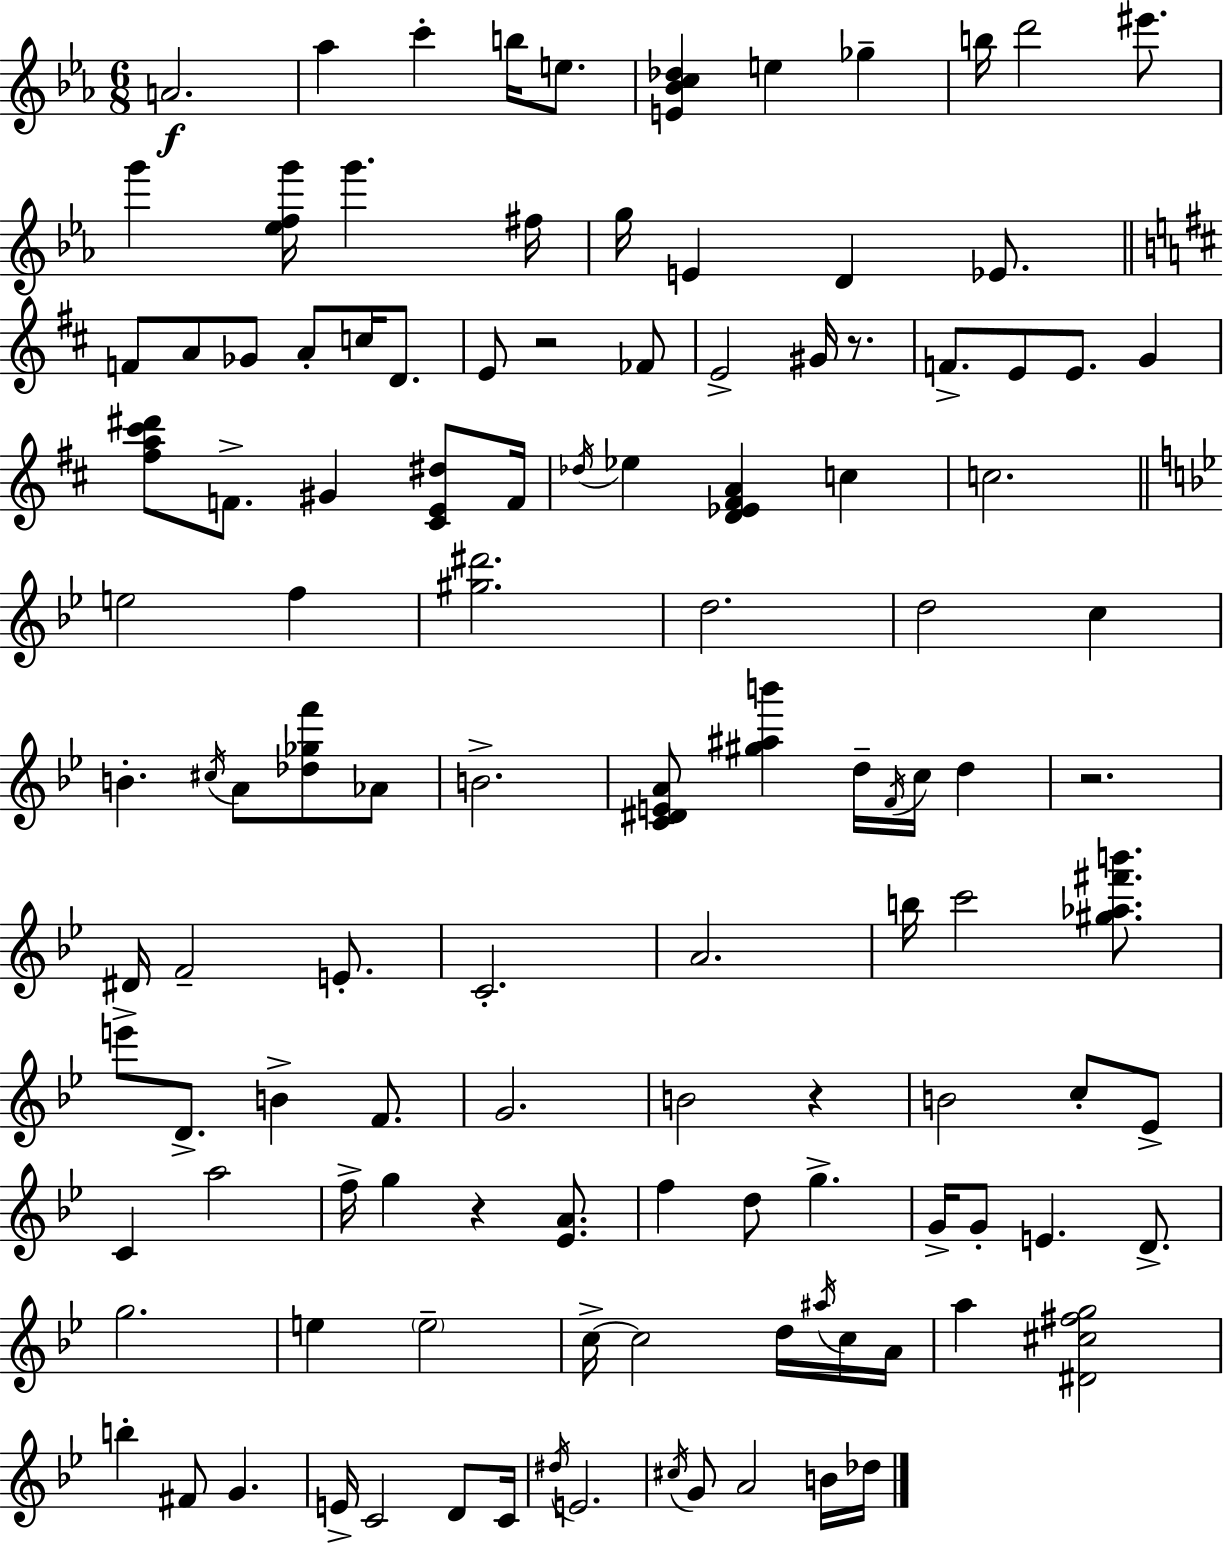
A4/h. Ab5/q C6/q B5/s E5/e. [E4,Bb4,C5,Db5]/q E5/q Gb5/q B5/s D6/h E#6/e. G6/q [Eb5,F5,G6]/s G6/q. F#5/s G5/s E4/q D4/q Eb4/e. F4/e A4/e Gb4/e A4/e C5/s D4/e. E4/e R/h Fb4/e E4/h G#4/s R/e. F4/e. E4/e E4/e. G4/q [F#5,A5,C#6,D#6]/e F4/e. G#4/q [C#4,E4,D#5]/e F4/s {Db5/s} Eb5/q [D4,Eb4,F#4,A4]/q C5/q C5/h. E5/h F5/q [G#5,D#6]/h. D5/h. D5/h C5/q B4/q. {C#5/s} A4/e [Db5,Gb5,F6]/e Ab4/e B4/h. [C4,D#4,E4,A4]/e [G#5,A#5,B6]/q D5/s {F4/s} C5/s D5/q R/h. D#4/s F4/h E4/e. C4/h. A4/h. B5/s C6/h [G#5,Ab5,F#6,B6]/e. E6/e D4/e. B4/q F4/e. G4/h. B4/h R/q B4/h C5/e Eb4/e C4/q A5/h F5/s G5/q R/q [Eb4,A4]/e. F5/q D5/e G5/q. G4/s G4/e E4/q. D4/e. G5/h. E5/q E5/h C5/s C5/h D5/s {A#5/s} C5/s A4/s A5/q [D#4,C#5,F#5,G5]/h B5/q F#4/e G4/q. E4/s C4/h D4/e C4/s {D#5/s} E4/h. {C#5/s} G4/e A4/h B4/s Db5/s